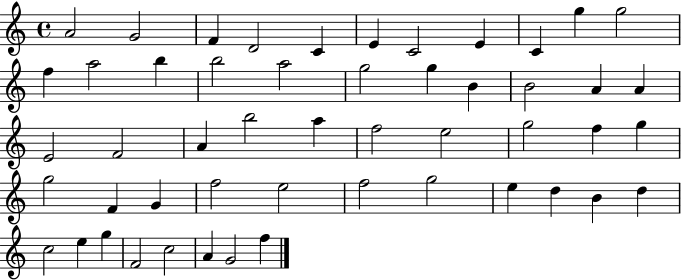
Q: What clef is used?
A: treble